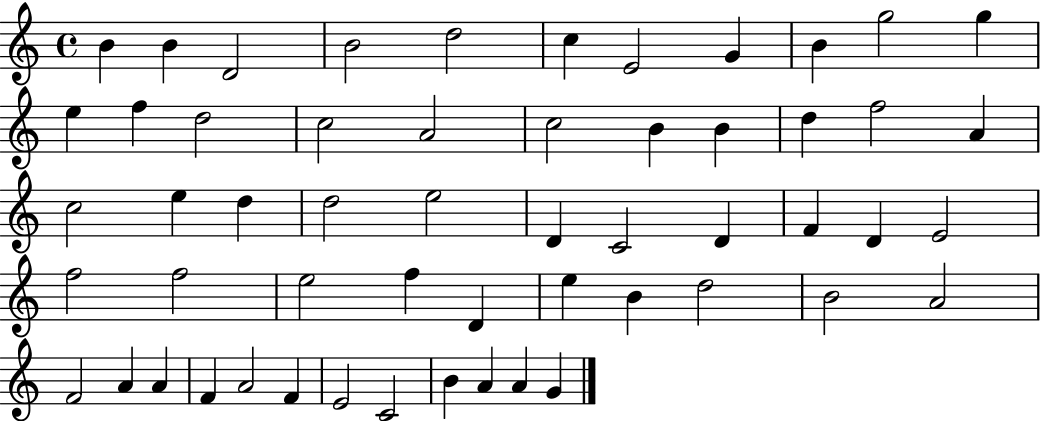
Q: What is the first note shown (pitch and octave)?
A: B4